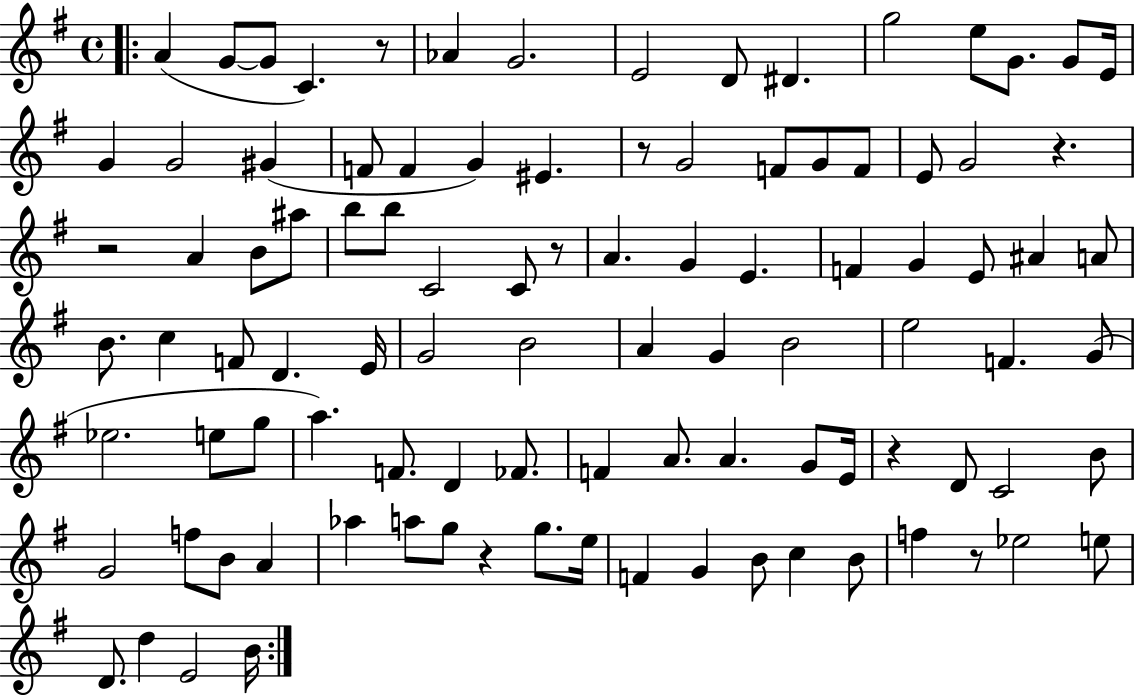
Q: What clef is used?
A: treble